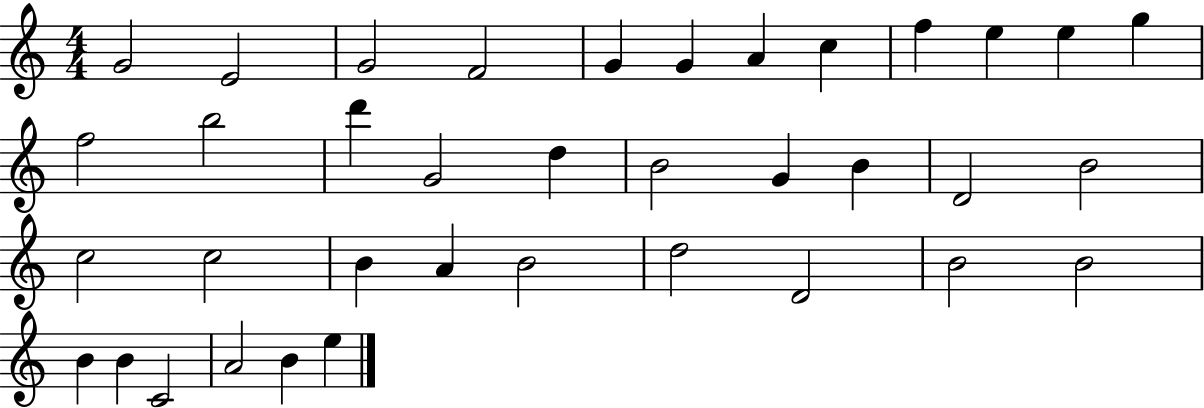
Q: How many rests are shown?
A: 0